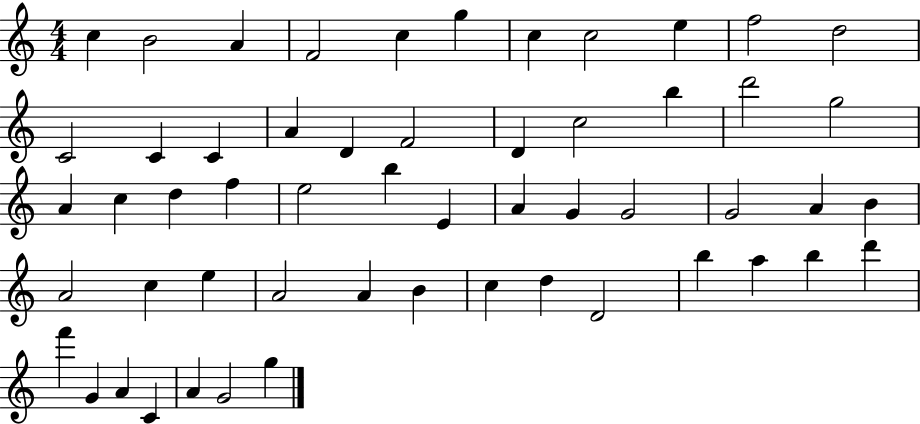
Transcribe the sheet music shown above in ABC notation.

X:1
T:
M:4/4
L:1/8
K:C
c2 B4 A2 | F4 c2 g2 | c2 c4 e2 | f4 d4 |
C4 C2 C2 | A2 D2 F4 | D2 c4 b2 | d'4 g4 |
A2 c2 d2 f2 | e4 b2 E2 | A2 G2 G4 | G4 A2 B2 |
A4 c2 e2 | A4 A2 B2 | c2 d2 D4 | b2 a2 b2 d'2 |
f'2 G2 A2 C2 | A2 G4 g2 |]